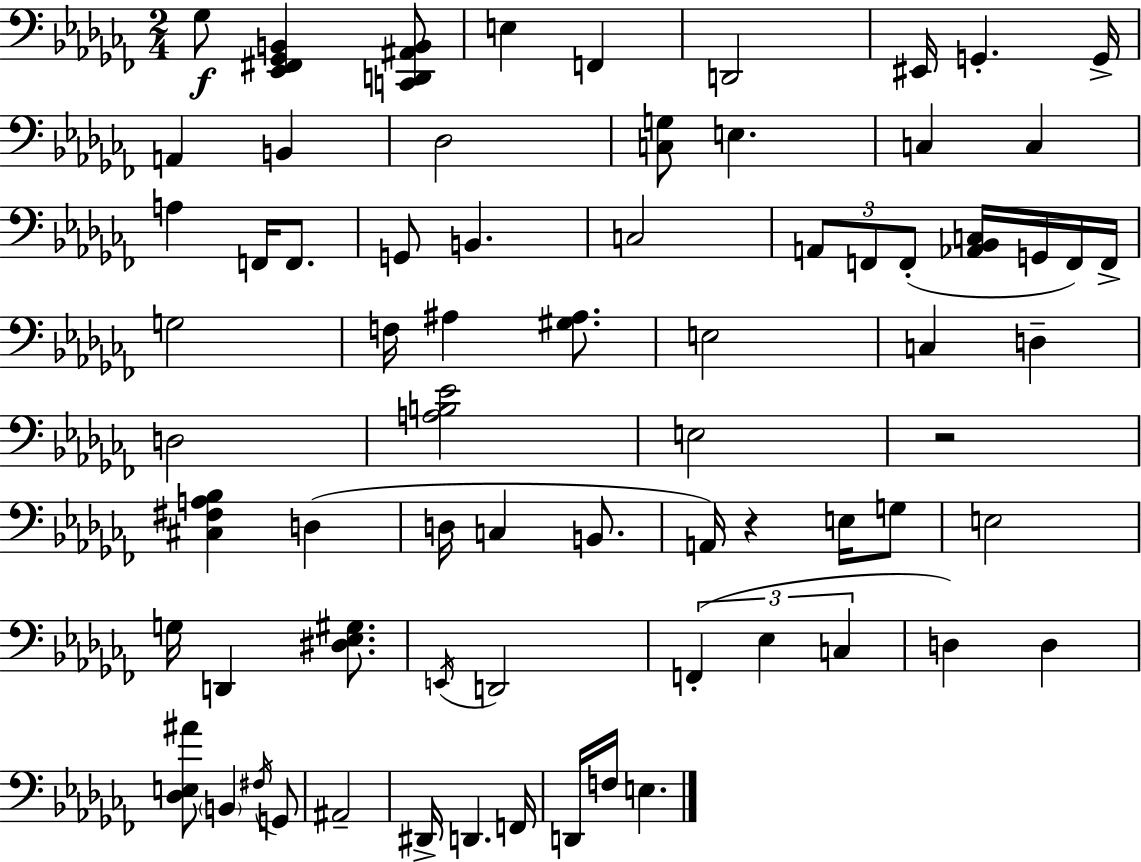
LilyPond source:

{
  \clef bass
  \numericTimeSignature
  \time 2/4
  \key aes \minor
  ges8\f <ees, fis, ges, b,>4 <c, d, ais, b,>8 | e4 f,4 | d,2 | eis,16 g,4.-. g,16-> | \break a,4 b,4 | des2 | <c g>8 e4. | c4 c4 | \break a4 f,16 f,8. | g,8 b,4. | c2 | \tuplet 3/2 { a,8 f,8 f,8-.( } <aes, bes, c>16 g,16 f,16) f,16-> | \break g2 | f16 ais4 <gis ais>8. | e2 | c4 d4-- | \break d2 | <a b ees'>2 | e2 | r2 | \break <cis fis a bes>4 d4( | d16 c4 b,8. | a,16) r4 e16 g8 | e2 | \break g16 d,4 <dis ees gis>8. | \acciaccatura { e,16 } d,2 | \tuplet 3/2 { f,4-.( ees4 c4 } | d4) d4 | \break <des e ais'>8 \parenthesize b,4 \acciaccatura { fis16 } g,8 | ais,2-- | dis,16-> d,4. f,16 | d,16 f16 e4. | \break \bar "|."
}